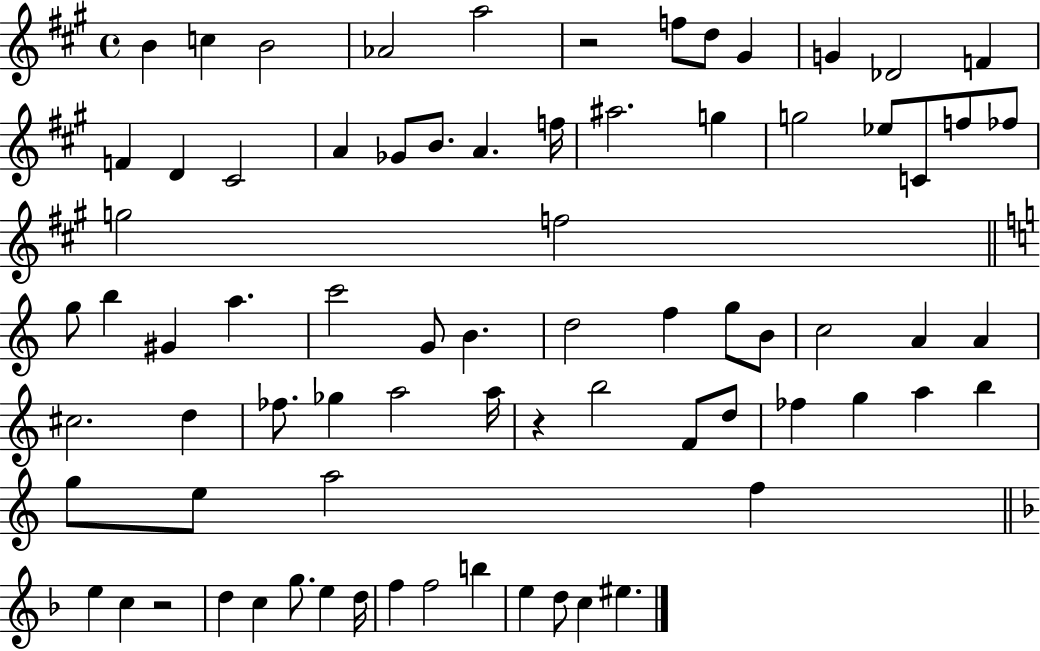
B4/q C5/q B4/h Ab4/h A5/h R/h F5/e D5/e G#4/q G4/q Db4/h F4/q F4/q D4/q C#4/h A4/q Gb4/e B4/e. A4/q. F5/s A#5/h. G5/q G5/h Eb5/e C4/e F5/e Fb5/e G5/h F5/h G5/e B5/q G#4/q A5/q. C6/h G4/e B4/q. D5/h F5/q G5/e B4/e C5/h A4/q A4/q C#5/h. D5/q Fb5/e. Gb5/q A5/h A5/s R/q B5/h F4/e D5/e Fb5/q G5/q A5/q B5/q G5/e E5/e A5/h F5/q E5/q C5/q R/h D5/q C5/q G5/e. E5/q D5/s F5/q F5/h B5/q E5/q D5/e C5/q E#5/q.